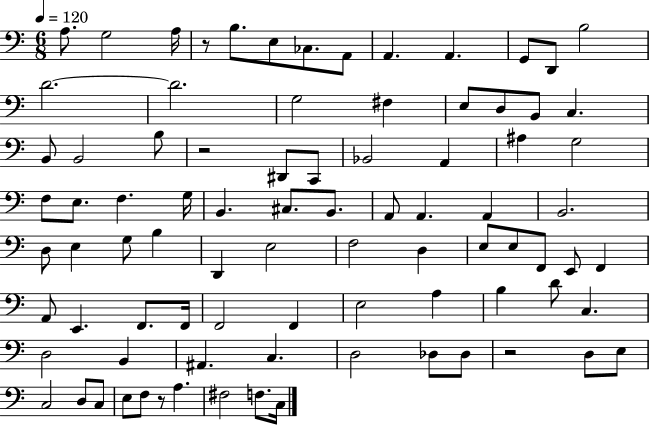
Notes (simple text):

A3/e. G3/h A3/s R/e B3/e. E3/e Cb3/e. A2/e A2/q. A2/q. G2/e D2/e B3/h D4/h. D4/h. G3/h F#3/q E3/e D3/e B2/e C3/q. B2/e B2/h B3/e R/h D#2/e C2/e Bb2/h A2/q A#3/q G3/h F3/e E3/e. F3/q. G3/s B2/q. C#3/e. B2/e. A2/e A2/q. A2/q B2/h. D3/e E3/q G3/e B3/q D2/q E3/h F3/h D3/q E3/e E3/e F2/e E2/e F2/q A2/e E2/q. F2/e. F2/s F2/h F2/q E3/h A3/q B3/q D4/e C3/q. D3/h B2/q A#2/q. C3/q. D3/h Db3/e Db3/e R/h D3/e E3/e C3/h D3/e C3/e E3/e F3/e R/e A3/q. F#3/h F3/e. C3/s